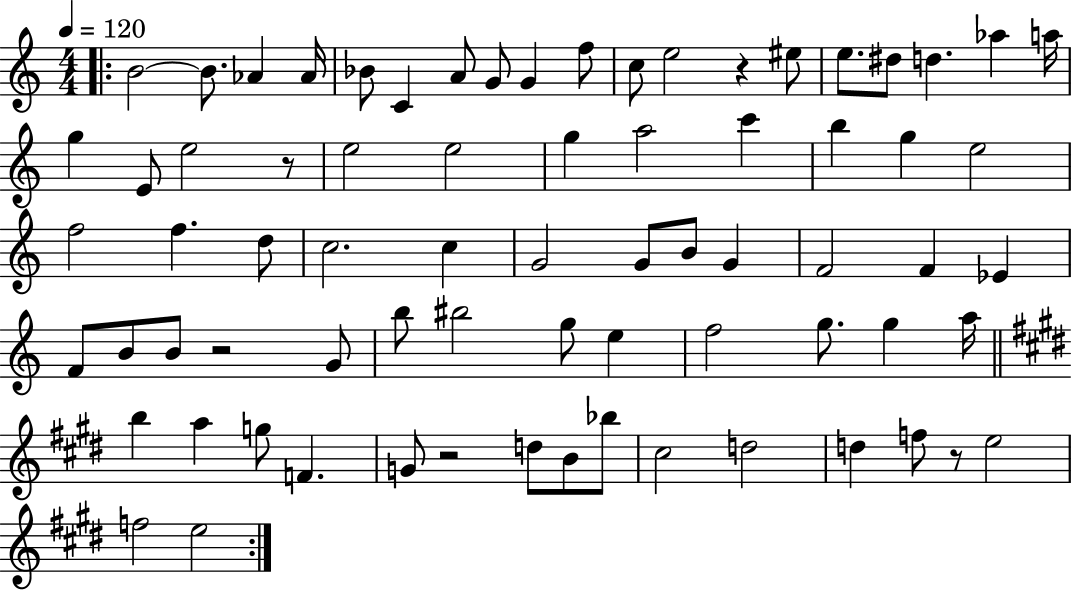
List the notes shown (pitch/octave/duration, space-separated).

B4/h B4/e. Ab4/q Ab4/s Bb4/e C4/q A4/e G4/e G4/q F5/e C5/e E5/h R/q E#5/e E5/e. D#5/e D5/q. Ab5/q A5/s G5/q E4/e E5/h R/e E5/h E5/h G5/q A5/h C6/q B5/q G5/q E5/h F5/h F5/q. D5/e C5/h. C5/q G4/h G4/e B4/e G4/q F4/h F4/q Eb4/q F4/e B4/e B4/e R/h G4/e B5/e B#5/h G5/e E5/q F5/h G5/e. G5/q A5/s B5/q A5/q G5/e F4/q. G4/e R/h D5/e B4/e Bb5/e C#5/h D5/h D5/q F5/e R/e E5/h F5/h E5/h